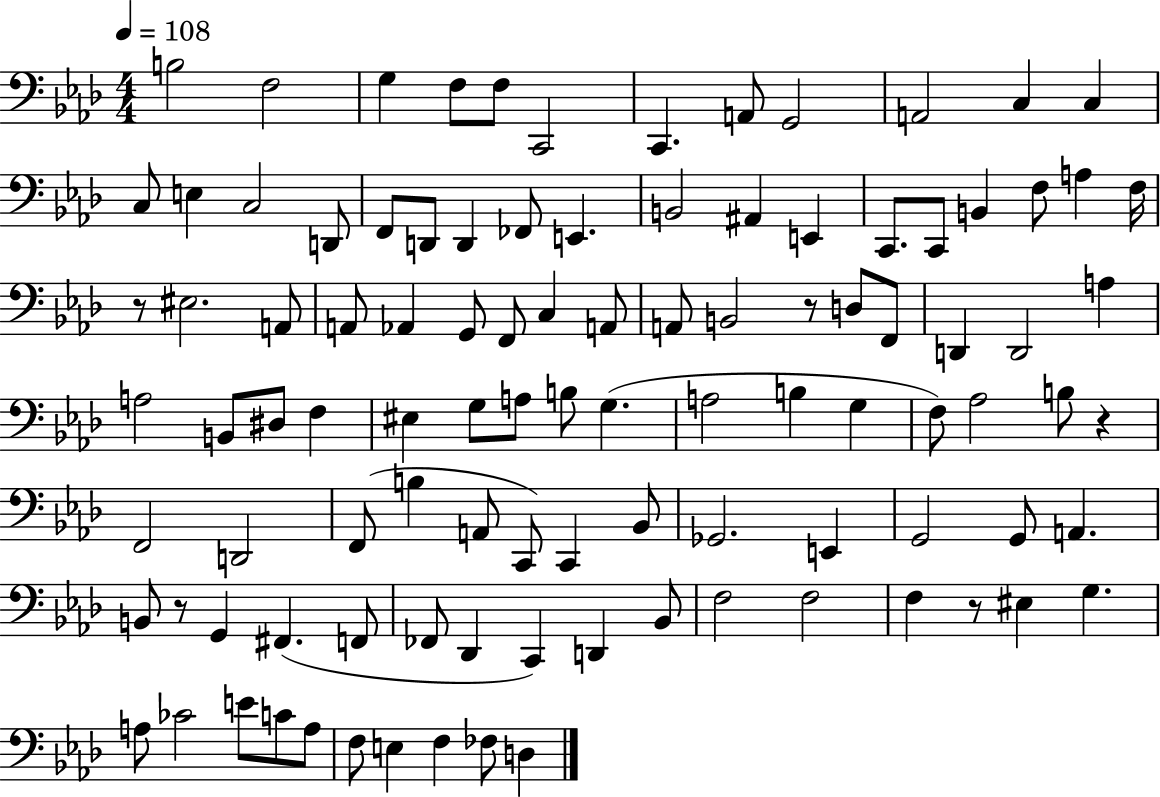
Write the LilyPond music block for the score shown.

{
  \clef bass
  \numericTimeSignature
  \time 4/4
  \key aes \major
  \tempo 4 = 108
  b2 f2 | g4 f8 f8 c,2 | c,4. a,8 g,2 | a,2 c4 c4 | \break c8 e4 c2 d,8 | f,8 d,8 d,4 fes,8 e,4. | b,2 ais,4 e,4 | c,8. c,8 b,4 f8 a4 f16 | \break r8 eis2. a,8 | a,8 aes,4 g,8 f,8 c4 a,8 | a,8 b,2 r8 d8 f,8 | d,4 d,2 a4 | \break a2 b,8 dis8 f4 | eis4 g8 a8 b8 g4.( | a2 b4 g4 | f8) aes2 b8 r4 | \break f,2 d,2 | f,8( b4 a,8 c,8) c,4 bes,8 | ges,2. e,4 | g,2 g,8 a,4. | \break b,8 r8 g,4 fis,4.( f,8 | fes,8 des,4 c,4) d,4 bes,8 | f2 f2 | f4 r8 eis4 g4. | \break a8 ces'2 e'8 c'8 a8 | f8 e4 f4 fes8 d4 | \bar "|."
}